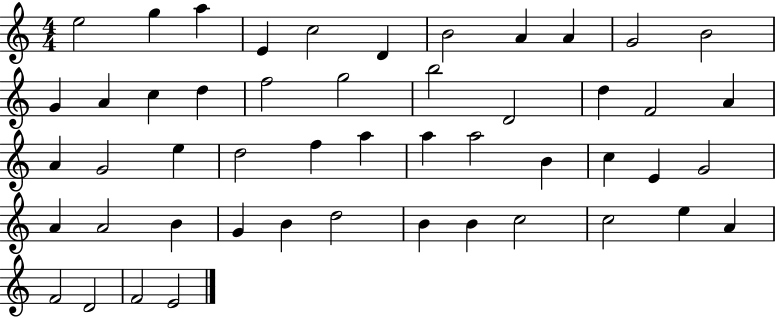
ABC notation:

X:1
T:
M:4/4
L:1/8
K:C
e4 g2 a2 | E2 c4 D2 | B4 A2 A2 | G4 B4 |
G2 A2 c2 d2 | f4 g4 | b4 D4 | d2 F4 A2 |
A2 G4 e2 | d4 f2 a2 | a2 a4 B2 | c2 E2 G4 |
A2 A4 B2 | G2 B2 d4 | B2 B2 c4 | c4 e2 A2 |
F4 D4 | F4 E4 |]